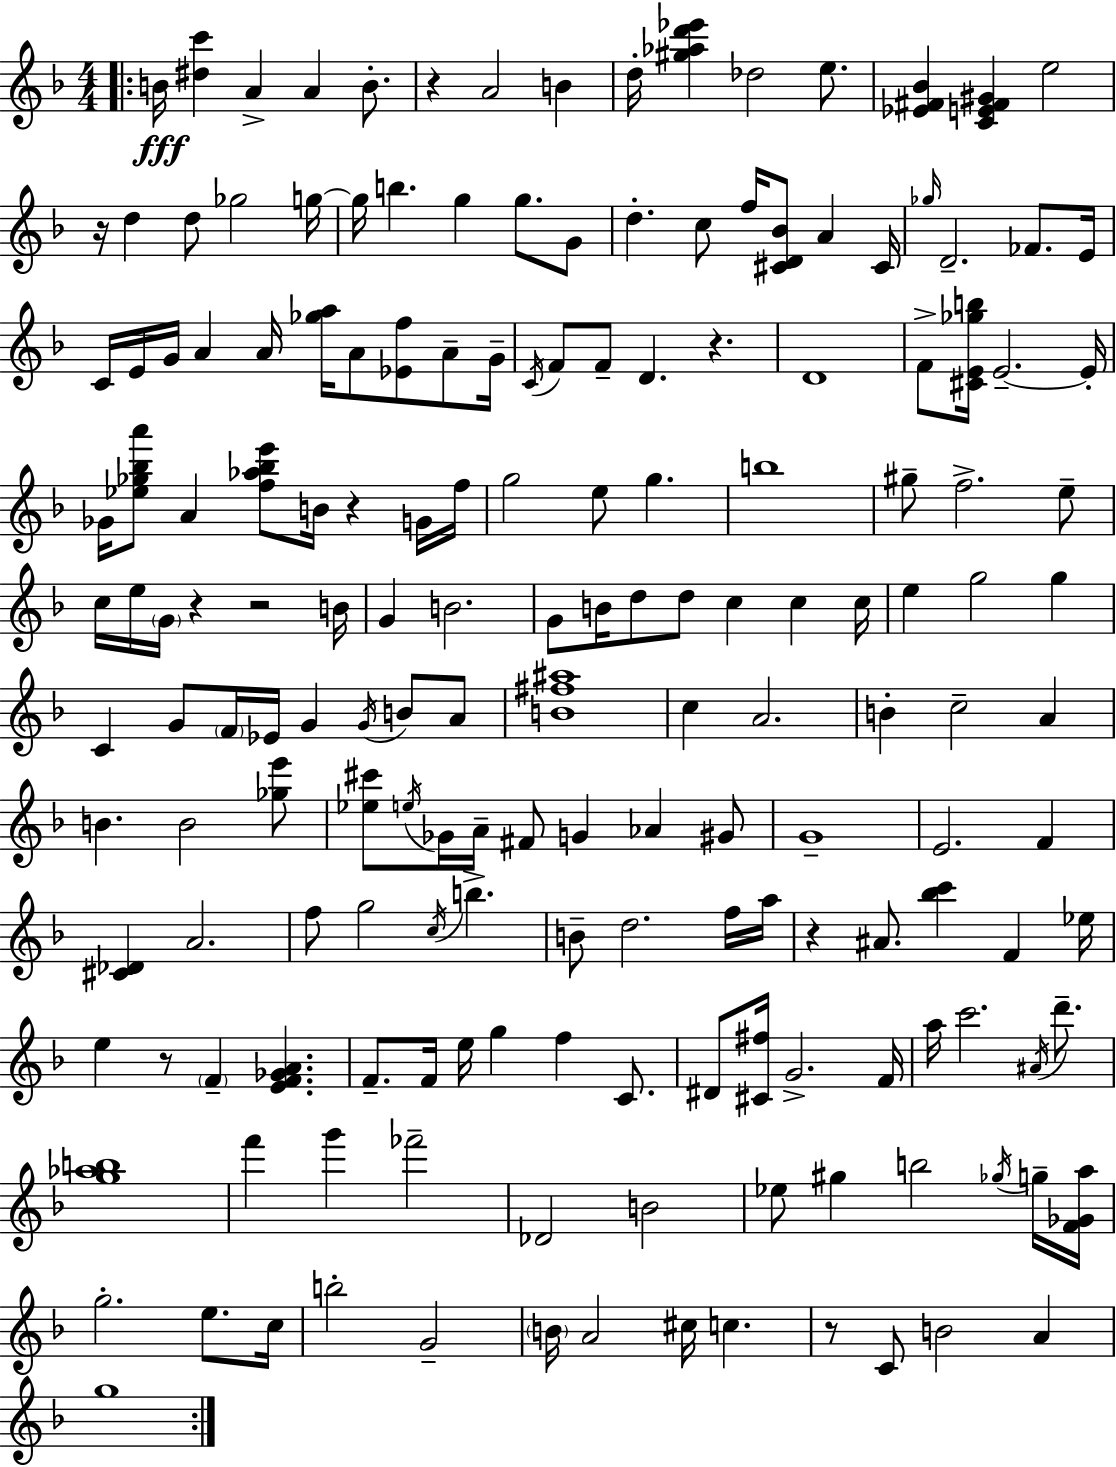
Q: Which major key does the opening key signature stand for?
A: F major